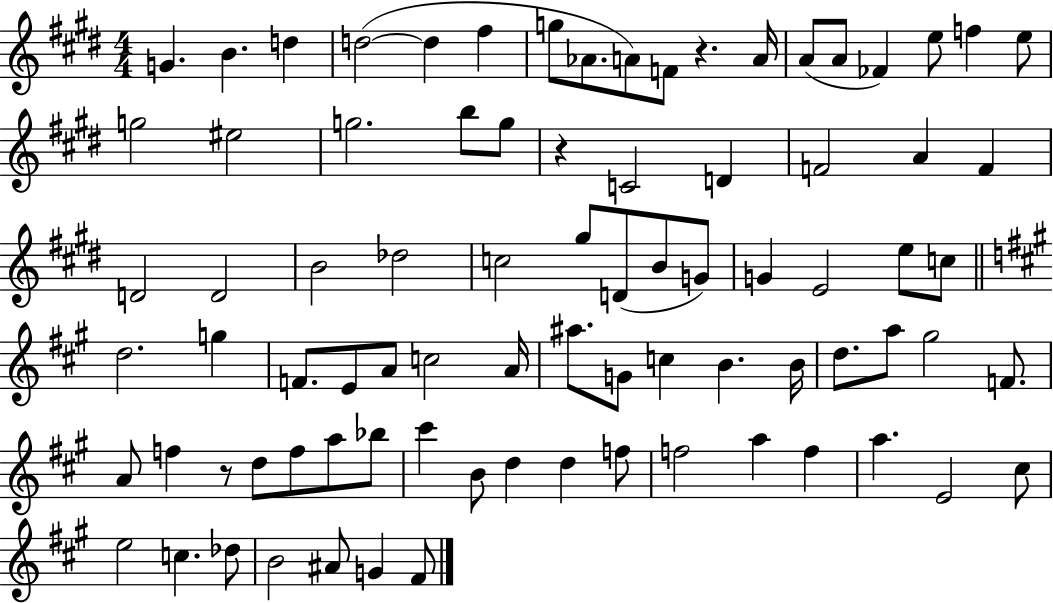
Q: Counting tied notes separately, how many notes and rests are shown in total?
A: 83